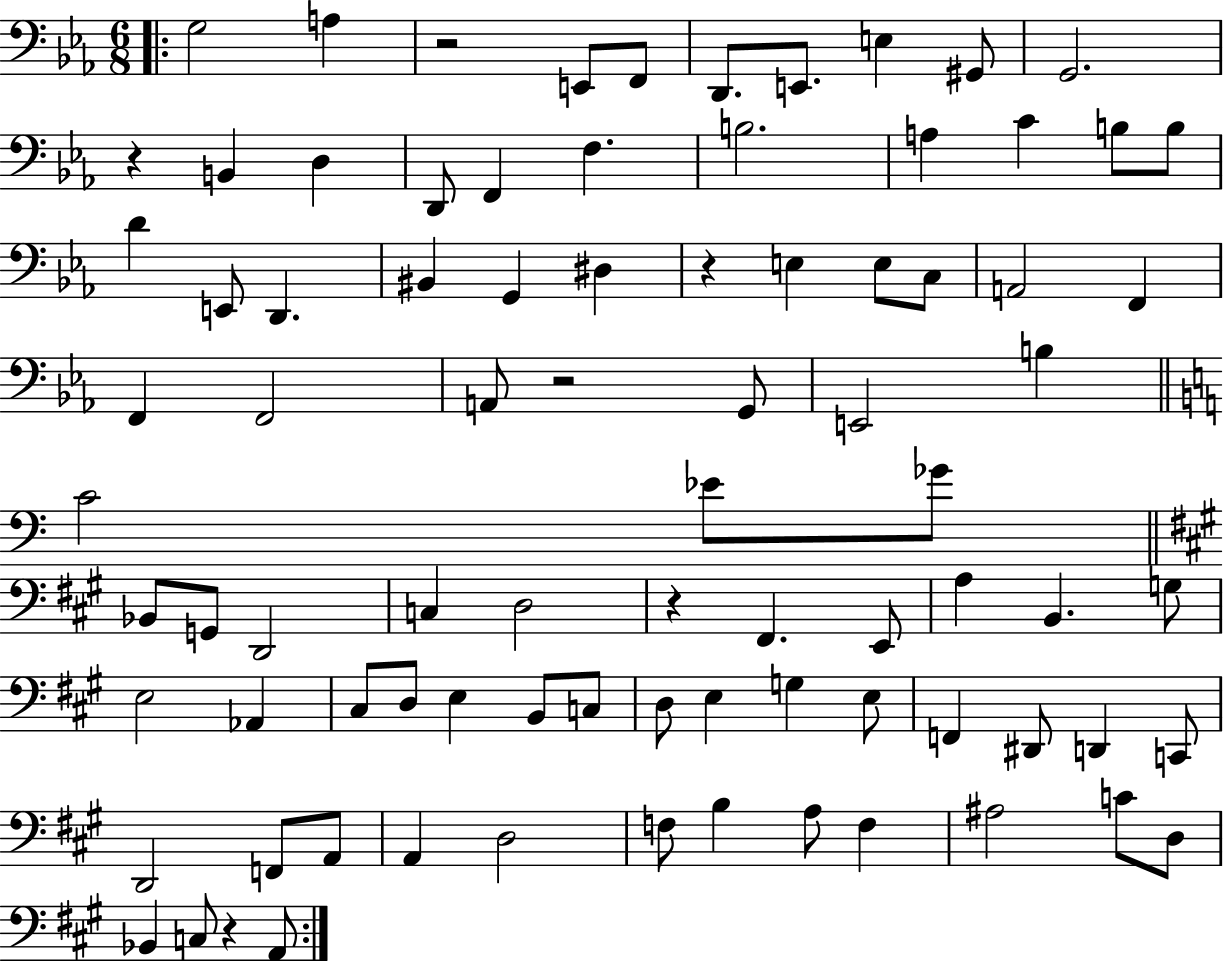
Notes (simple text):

G3/h A3/q R/h E2/e F2/e D2/e. E2/e. E3/q G#2/e G2/h. R/q B2/q D3/q D2/e F2/q F3/q. B3/h. A3/q C4/q B3/e B3/e D4/q E2/e D2/q. B#2/q G2/q D#3/q R/q E3/q E3/e C3/e A2/h F2/q F2/q F2/h A2/e R/h G2/e E2/h B3/q C4/h Eb4/e Gb4/e Bb2/e G2/e D2/h C3/q D3/h R/q F#2/q. E2/e A3/q B2/q. G3/e E3/h Ab2/q C#3/e D3/e E3/q B2/e C3/e D3/e E3/q G3/q E3/e F2/q D#2/e D2/q C2/e D2/h F2/e A2/e A2/q D3/h F3/e B3/q A3/e F3/q A#3/h C4/e D3/e Bb2/q C3/e R/q A2/e